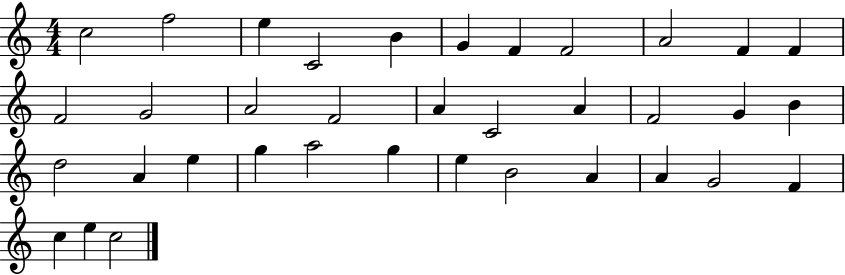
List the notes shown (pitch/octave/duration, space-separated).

C5/h F5/h E5/q C4/h B4/q G4/q F4/q F4/h A4/h F4/q F4/q F4/h G4/h A4/h F4/h A4/q C4/h A4/q F4/h G4/q B4/q D5/h A4/q E5/q G5/q A5/h G5/q E5/q B4/h A4/q A4/q G4/h F4/q C5/q E5/q C5/h